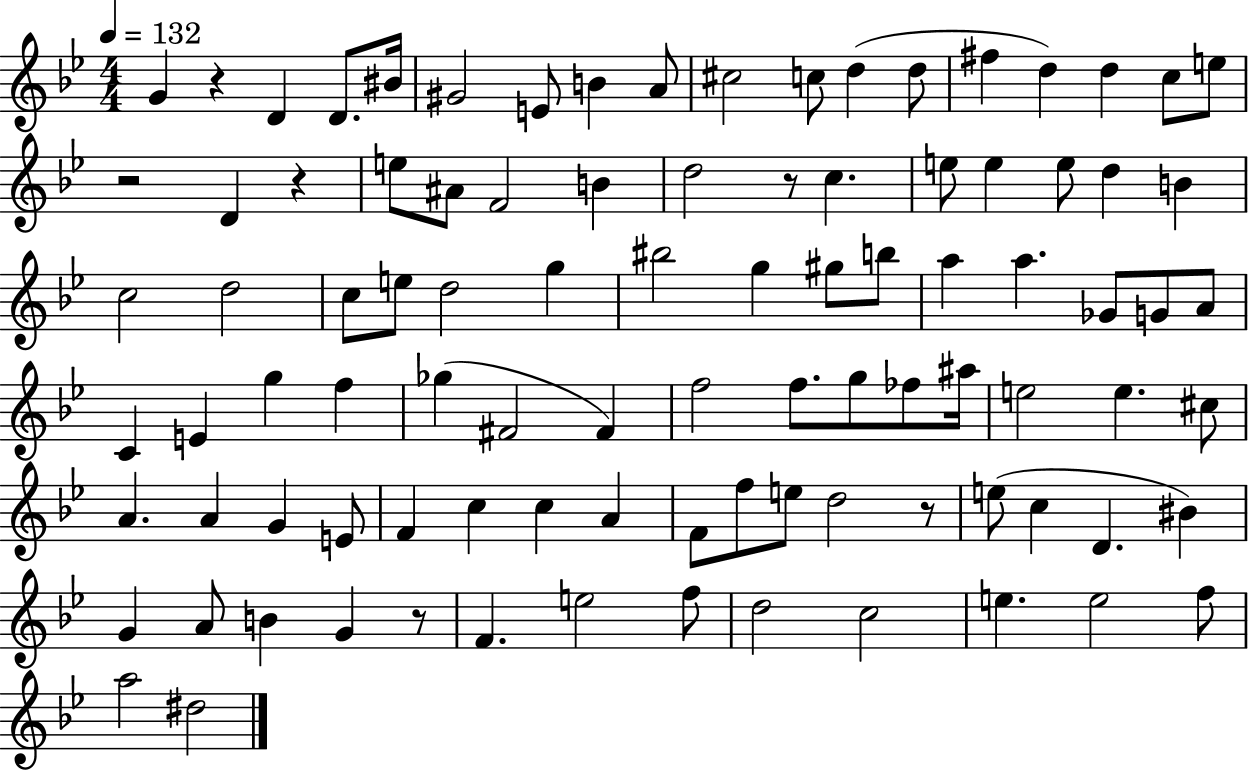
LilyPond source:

{
  \clef treble
  \numericTimeSignature
  \time 4/4
  \key bes \major
  \tempo 4 = 132
  g'4 r4 d'4 d'8. bis'16 | gis'2 e'8 b'4 a'8 | cis''2 c''8 d''4( d''8 | fis''4 d''4) d''4 c''8 e''8 | \break r2 d'4 r4 | e''8 ais'8 f'2 b'4 | d''2 r8 c''4. | e''8 e''4 e''8 d''4 b'4 | \break c''2 d''2 | c''8 e''8 d''2 g''4 | bis''2 g''4 gis''8 b''8 | a''4 a''4. ges'8 g'8 a'8 | \break c'4 e'4 g''4 f''4 | ges''4( fis'2 fis'4) | f''2 f''8. g''8 fes''8 ais''16 | e''2 e''4. cis''8 | \break a'4. a'4 g'4 e'8 | f'4 c''4 c''4 a'4 | f'8 f''8 e''8 d''2 r8 | e''8( c''4 d'4. bis'4) | \break g'4 a'8 b'4 g'4 r8 | f'4. e''2 f''8 | d''2 c''2 | e''4. e''2 f''8 | \break a''2 dis''2 | \bar "|."
}